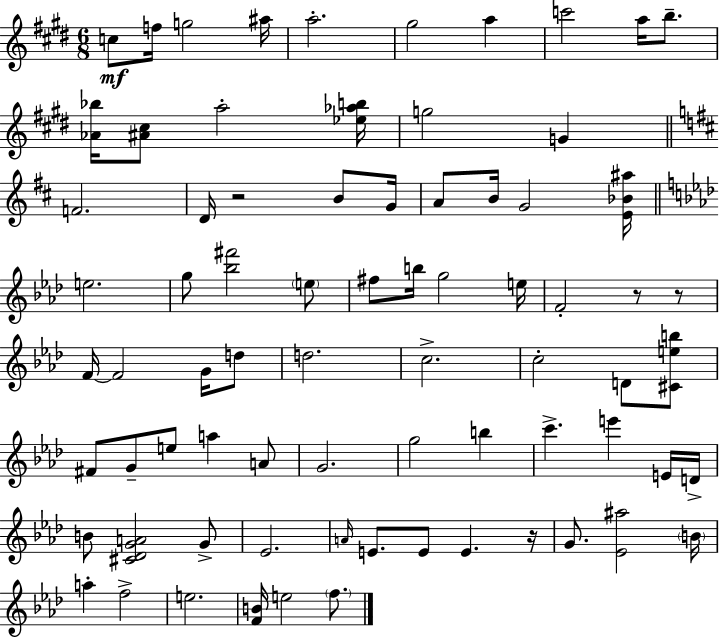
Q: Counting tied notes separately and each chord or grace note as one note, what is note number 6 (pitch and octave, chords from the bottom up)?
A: G#5